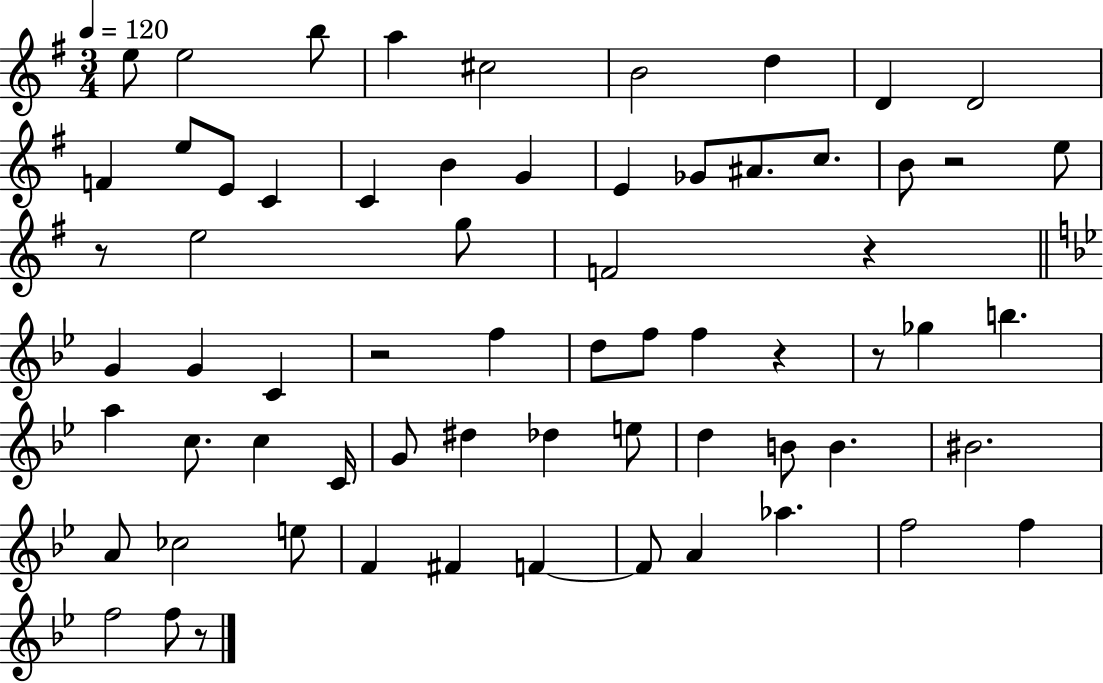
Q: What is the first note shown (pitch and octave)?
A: E5